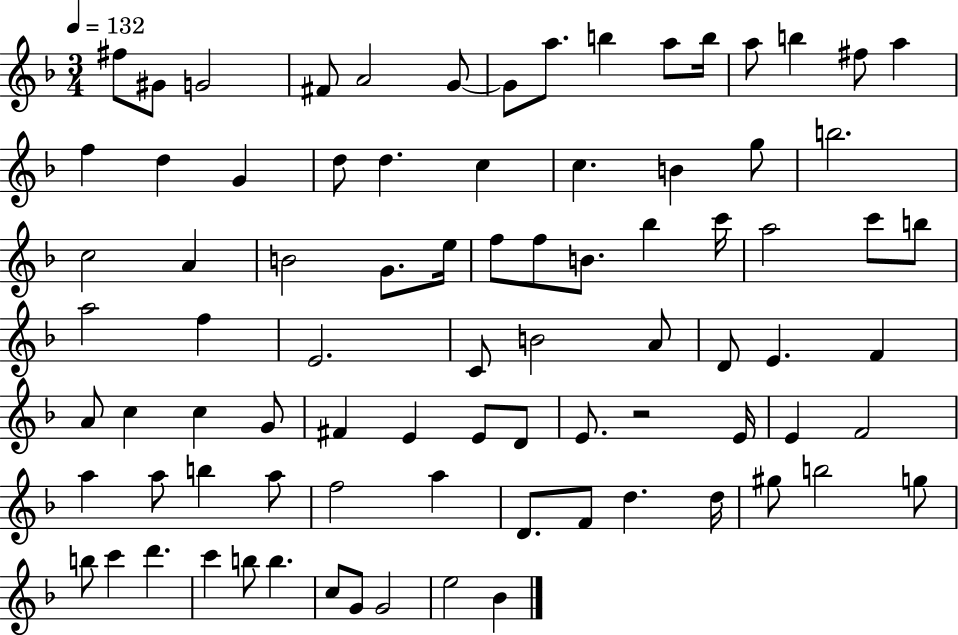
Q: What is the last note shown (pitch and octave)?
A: Bb4